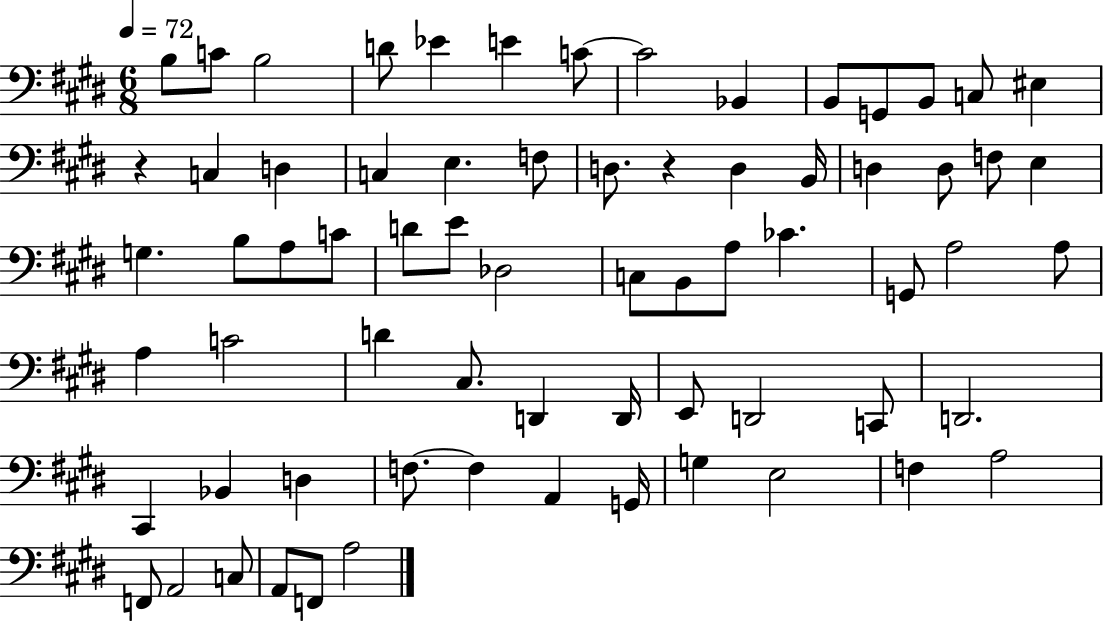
{
  \clef bass
  \numericTimeSignature
  \time 6/8
  \key e \major
  \tempo 4 = 72
  b8 c'8 b2 | d'8 ees'4 e'4 c'8~ | c'2 bes,4 | b,8 g,8 b,8 c8 eis4 | \break r4 c4 d4 | c4 e4. f8 | d8. r4 d4 b,16 | d4 d8 f8 e4 | \break g4. b8 a8 c'8 | d'8 e'8 des2 | c8 b,8 a8 ces'4. | g,8 a2 a8 | \break a4 c'2 | d'4 cis8. d,4 d,16 | e,8 d,2 c,8 | d,2. | \break cis,4 bes,4 d4 | f8.~ f4 a,4 g,16 | g4 e2 | f4 a2 | \break f,8 a,2 c8 | a,8 f,8 a2 | \bar "|."
}